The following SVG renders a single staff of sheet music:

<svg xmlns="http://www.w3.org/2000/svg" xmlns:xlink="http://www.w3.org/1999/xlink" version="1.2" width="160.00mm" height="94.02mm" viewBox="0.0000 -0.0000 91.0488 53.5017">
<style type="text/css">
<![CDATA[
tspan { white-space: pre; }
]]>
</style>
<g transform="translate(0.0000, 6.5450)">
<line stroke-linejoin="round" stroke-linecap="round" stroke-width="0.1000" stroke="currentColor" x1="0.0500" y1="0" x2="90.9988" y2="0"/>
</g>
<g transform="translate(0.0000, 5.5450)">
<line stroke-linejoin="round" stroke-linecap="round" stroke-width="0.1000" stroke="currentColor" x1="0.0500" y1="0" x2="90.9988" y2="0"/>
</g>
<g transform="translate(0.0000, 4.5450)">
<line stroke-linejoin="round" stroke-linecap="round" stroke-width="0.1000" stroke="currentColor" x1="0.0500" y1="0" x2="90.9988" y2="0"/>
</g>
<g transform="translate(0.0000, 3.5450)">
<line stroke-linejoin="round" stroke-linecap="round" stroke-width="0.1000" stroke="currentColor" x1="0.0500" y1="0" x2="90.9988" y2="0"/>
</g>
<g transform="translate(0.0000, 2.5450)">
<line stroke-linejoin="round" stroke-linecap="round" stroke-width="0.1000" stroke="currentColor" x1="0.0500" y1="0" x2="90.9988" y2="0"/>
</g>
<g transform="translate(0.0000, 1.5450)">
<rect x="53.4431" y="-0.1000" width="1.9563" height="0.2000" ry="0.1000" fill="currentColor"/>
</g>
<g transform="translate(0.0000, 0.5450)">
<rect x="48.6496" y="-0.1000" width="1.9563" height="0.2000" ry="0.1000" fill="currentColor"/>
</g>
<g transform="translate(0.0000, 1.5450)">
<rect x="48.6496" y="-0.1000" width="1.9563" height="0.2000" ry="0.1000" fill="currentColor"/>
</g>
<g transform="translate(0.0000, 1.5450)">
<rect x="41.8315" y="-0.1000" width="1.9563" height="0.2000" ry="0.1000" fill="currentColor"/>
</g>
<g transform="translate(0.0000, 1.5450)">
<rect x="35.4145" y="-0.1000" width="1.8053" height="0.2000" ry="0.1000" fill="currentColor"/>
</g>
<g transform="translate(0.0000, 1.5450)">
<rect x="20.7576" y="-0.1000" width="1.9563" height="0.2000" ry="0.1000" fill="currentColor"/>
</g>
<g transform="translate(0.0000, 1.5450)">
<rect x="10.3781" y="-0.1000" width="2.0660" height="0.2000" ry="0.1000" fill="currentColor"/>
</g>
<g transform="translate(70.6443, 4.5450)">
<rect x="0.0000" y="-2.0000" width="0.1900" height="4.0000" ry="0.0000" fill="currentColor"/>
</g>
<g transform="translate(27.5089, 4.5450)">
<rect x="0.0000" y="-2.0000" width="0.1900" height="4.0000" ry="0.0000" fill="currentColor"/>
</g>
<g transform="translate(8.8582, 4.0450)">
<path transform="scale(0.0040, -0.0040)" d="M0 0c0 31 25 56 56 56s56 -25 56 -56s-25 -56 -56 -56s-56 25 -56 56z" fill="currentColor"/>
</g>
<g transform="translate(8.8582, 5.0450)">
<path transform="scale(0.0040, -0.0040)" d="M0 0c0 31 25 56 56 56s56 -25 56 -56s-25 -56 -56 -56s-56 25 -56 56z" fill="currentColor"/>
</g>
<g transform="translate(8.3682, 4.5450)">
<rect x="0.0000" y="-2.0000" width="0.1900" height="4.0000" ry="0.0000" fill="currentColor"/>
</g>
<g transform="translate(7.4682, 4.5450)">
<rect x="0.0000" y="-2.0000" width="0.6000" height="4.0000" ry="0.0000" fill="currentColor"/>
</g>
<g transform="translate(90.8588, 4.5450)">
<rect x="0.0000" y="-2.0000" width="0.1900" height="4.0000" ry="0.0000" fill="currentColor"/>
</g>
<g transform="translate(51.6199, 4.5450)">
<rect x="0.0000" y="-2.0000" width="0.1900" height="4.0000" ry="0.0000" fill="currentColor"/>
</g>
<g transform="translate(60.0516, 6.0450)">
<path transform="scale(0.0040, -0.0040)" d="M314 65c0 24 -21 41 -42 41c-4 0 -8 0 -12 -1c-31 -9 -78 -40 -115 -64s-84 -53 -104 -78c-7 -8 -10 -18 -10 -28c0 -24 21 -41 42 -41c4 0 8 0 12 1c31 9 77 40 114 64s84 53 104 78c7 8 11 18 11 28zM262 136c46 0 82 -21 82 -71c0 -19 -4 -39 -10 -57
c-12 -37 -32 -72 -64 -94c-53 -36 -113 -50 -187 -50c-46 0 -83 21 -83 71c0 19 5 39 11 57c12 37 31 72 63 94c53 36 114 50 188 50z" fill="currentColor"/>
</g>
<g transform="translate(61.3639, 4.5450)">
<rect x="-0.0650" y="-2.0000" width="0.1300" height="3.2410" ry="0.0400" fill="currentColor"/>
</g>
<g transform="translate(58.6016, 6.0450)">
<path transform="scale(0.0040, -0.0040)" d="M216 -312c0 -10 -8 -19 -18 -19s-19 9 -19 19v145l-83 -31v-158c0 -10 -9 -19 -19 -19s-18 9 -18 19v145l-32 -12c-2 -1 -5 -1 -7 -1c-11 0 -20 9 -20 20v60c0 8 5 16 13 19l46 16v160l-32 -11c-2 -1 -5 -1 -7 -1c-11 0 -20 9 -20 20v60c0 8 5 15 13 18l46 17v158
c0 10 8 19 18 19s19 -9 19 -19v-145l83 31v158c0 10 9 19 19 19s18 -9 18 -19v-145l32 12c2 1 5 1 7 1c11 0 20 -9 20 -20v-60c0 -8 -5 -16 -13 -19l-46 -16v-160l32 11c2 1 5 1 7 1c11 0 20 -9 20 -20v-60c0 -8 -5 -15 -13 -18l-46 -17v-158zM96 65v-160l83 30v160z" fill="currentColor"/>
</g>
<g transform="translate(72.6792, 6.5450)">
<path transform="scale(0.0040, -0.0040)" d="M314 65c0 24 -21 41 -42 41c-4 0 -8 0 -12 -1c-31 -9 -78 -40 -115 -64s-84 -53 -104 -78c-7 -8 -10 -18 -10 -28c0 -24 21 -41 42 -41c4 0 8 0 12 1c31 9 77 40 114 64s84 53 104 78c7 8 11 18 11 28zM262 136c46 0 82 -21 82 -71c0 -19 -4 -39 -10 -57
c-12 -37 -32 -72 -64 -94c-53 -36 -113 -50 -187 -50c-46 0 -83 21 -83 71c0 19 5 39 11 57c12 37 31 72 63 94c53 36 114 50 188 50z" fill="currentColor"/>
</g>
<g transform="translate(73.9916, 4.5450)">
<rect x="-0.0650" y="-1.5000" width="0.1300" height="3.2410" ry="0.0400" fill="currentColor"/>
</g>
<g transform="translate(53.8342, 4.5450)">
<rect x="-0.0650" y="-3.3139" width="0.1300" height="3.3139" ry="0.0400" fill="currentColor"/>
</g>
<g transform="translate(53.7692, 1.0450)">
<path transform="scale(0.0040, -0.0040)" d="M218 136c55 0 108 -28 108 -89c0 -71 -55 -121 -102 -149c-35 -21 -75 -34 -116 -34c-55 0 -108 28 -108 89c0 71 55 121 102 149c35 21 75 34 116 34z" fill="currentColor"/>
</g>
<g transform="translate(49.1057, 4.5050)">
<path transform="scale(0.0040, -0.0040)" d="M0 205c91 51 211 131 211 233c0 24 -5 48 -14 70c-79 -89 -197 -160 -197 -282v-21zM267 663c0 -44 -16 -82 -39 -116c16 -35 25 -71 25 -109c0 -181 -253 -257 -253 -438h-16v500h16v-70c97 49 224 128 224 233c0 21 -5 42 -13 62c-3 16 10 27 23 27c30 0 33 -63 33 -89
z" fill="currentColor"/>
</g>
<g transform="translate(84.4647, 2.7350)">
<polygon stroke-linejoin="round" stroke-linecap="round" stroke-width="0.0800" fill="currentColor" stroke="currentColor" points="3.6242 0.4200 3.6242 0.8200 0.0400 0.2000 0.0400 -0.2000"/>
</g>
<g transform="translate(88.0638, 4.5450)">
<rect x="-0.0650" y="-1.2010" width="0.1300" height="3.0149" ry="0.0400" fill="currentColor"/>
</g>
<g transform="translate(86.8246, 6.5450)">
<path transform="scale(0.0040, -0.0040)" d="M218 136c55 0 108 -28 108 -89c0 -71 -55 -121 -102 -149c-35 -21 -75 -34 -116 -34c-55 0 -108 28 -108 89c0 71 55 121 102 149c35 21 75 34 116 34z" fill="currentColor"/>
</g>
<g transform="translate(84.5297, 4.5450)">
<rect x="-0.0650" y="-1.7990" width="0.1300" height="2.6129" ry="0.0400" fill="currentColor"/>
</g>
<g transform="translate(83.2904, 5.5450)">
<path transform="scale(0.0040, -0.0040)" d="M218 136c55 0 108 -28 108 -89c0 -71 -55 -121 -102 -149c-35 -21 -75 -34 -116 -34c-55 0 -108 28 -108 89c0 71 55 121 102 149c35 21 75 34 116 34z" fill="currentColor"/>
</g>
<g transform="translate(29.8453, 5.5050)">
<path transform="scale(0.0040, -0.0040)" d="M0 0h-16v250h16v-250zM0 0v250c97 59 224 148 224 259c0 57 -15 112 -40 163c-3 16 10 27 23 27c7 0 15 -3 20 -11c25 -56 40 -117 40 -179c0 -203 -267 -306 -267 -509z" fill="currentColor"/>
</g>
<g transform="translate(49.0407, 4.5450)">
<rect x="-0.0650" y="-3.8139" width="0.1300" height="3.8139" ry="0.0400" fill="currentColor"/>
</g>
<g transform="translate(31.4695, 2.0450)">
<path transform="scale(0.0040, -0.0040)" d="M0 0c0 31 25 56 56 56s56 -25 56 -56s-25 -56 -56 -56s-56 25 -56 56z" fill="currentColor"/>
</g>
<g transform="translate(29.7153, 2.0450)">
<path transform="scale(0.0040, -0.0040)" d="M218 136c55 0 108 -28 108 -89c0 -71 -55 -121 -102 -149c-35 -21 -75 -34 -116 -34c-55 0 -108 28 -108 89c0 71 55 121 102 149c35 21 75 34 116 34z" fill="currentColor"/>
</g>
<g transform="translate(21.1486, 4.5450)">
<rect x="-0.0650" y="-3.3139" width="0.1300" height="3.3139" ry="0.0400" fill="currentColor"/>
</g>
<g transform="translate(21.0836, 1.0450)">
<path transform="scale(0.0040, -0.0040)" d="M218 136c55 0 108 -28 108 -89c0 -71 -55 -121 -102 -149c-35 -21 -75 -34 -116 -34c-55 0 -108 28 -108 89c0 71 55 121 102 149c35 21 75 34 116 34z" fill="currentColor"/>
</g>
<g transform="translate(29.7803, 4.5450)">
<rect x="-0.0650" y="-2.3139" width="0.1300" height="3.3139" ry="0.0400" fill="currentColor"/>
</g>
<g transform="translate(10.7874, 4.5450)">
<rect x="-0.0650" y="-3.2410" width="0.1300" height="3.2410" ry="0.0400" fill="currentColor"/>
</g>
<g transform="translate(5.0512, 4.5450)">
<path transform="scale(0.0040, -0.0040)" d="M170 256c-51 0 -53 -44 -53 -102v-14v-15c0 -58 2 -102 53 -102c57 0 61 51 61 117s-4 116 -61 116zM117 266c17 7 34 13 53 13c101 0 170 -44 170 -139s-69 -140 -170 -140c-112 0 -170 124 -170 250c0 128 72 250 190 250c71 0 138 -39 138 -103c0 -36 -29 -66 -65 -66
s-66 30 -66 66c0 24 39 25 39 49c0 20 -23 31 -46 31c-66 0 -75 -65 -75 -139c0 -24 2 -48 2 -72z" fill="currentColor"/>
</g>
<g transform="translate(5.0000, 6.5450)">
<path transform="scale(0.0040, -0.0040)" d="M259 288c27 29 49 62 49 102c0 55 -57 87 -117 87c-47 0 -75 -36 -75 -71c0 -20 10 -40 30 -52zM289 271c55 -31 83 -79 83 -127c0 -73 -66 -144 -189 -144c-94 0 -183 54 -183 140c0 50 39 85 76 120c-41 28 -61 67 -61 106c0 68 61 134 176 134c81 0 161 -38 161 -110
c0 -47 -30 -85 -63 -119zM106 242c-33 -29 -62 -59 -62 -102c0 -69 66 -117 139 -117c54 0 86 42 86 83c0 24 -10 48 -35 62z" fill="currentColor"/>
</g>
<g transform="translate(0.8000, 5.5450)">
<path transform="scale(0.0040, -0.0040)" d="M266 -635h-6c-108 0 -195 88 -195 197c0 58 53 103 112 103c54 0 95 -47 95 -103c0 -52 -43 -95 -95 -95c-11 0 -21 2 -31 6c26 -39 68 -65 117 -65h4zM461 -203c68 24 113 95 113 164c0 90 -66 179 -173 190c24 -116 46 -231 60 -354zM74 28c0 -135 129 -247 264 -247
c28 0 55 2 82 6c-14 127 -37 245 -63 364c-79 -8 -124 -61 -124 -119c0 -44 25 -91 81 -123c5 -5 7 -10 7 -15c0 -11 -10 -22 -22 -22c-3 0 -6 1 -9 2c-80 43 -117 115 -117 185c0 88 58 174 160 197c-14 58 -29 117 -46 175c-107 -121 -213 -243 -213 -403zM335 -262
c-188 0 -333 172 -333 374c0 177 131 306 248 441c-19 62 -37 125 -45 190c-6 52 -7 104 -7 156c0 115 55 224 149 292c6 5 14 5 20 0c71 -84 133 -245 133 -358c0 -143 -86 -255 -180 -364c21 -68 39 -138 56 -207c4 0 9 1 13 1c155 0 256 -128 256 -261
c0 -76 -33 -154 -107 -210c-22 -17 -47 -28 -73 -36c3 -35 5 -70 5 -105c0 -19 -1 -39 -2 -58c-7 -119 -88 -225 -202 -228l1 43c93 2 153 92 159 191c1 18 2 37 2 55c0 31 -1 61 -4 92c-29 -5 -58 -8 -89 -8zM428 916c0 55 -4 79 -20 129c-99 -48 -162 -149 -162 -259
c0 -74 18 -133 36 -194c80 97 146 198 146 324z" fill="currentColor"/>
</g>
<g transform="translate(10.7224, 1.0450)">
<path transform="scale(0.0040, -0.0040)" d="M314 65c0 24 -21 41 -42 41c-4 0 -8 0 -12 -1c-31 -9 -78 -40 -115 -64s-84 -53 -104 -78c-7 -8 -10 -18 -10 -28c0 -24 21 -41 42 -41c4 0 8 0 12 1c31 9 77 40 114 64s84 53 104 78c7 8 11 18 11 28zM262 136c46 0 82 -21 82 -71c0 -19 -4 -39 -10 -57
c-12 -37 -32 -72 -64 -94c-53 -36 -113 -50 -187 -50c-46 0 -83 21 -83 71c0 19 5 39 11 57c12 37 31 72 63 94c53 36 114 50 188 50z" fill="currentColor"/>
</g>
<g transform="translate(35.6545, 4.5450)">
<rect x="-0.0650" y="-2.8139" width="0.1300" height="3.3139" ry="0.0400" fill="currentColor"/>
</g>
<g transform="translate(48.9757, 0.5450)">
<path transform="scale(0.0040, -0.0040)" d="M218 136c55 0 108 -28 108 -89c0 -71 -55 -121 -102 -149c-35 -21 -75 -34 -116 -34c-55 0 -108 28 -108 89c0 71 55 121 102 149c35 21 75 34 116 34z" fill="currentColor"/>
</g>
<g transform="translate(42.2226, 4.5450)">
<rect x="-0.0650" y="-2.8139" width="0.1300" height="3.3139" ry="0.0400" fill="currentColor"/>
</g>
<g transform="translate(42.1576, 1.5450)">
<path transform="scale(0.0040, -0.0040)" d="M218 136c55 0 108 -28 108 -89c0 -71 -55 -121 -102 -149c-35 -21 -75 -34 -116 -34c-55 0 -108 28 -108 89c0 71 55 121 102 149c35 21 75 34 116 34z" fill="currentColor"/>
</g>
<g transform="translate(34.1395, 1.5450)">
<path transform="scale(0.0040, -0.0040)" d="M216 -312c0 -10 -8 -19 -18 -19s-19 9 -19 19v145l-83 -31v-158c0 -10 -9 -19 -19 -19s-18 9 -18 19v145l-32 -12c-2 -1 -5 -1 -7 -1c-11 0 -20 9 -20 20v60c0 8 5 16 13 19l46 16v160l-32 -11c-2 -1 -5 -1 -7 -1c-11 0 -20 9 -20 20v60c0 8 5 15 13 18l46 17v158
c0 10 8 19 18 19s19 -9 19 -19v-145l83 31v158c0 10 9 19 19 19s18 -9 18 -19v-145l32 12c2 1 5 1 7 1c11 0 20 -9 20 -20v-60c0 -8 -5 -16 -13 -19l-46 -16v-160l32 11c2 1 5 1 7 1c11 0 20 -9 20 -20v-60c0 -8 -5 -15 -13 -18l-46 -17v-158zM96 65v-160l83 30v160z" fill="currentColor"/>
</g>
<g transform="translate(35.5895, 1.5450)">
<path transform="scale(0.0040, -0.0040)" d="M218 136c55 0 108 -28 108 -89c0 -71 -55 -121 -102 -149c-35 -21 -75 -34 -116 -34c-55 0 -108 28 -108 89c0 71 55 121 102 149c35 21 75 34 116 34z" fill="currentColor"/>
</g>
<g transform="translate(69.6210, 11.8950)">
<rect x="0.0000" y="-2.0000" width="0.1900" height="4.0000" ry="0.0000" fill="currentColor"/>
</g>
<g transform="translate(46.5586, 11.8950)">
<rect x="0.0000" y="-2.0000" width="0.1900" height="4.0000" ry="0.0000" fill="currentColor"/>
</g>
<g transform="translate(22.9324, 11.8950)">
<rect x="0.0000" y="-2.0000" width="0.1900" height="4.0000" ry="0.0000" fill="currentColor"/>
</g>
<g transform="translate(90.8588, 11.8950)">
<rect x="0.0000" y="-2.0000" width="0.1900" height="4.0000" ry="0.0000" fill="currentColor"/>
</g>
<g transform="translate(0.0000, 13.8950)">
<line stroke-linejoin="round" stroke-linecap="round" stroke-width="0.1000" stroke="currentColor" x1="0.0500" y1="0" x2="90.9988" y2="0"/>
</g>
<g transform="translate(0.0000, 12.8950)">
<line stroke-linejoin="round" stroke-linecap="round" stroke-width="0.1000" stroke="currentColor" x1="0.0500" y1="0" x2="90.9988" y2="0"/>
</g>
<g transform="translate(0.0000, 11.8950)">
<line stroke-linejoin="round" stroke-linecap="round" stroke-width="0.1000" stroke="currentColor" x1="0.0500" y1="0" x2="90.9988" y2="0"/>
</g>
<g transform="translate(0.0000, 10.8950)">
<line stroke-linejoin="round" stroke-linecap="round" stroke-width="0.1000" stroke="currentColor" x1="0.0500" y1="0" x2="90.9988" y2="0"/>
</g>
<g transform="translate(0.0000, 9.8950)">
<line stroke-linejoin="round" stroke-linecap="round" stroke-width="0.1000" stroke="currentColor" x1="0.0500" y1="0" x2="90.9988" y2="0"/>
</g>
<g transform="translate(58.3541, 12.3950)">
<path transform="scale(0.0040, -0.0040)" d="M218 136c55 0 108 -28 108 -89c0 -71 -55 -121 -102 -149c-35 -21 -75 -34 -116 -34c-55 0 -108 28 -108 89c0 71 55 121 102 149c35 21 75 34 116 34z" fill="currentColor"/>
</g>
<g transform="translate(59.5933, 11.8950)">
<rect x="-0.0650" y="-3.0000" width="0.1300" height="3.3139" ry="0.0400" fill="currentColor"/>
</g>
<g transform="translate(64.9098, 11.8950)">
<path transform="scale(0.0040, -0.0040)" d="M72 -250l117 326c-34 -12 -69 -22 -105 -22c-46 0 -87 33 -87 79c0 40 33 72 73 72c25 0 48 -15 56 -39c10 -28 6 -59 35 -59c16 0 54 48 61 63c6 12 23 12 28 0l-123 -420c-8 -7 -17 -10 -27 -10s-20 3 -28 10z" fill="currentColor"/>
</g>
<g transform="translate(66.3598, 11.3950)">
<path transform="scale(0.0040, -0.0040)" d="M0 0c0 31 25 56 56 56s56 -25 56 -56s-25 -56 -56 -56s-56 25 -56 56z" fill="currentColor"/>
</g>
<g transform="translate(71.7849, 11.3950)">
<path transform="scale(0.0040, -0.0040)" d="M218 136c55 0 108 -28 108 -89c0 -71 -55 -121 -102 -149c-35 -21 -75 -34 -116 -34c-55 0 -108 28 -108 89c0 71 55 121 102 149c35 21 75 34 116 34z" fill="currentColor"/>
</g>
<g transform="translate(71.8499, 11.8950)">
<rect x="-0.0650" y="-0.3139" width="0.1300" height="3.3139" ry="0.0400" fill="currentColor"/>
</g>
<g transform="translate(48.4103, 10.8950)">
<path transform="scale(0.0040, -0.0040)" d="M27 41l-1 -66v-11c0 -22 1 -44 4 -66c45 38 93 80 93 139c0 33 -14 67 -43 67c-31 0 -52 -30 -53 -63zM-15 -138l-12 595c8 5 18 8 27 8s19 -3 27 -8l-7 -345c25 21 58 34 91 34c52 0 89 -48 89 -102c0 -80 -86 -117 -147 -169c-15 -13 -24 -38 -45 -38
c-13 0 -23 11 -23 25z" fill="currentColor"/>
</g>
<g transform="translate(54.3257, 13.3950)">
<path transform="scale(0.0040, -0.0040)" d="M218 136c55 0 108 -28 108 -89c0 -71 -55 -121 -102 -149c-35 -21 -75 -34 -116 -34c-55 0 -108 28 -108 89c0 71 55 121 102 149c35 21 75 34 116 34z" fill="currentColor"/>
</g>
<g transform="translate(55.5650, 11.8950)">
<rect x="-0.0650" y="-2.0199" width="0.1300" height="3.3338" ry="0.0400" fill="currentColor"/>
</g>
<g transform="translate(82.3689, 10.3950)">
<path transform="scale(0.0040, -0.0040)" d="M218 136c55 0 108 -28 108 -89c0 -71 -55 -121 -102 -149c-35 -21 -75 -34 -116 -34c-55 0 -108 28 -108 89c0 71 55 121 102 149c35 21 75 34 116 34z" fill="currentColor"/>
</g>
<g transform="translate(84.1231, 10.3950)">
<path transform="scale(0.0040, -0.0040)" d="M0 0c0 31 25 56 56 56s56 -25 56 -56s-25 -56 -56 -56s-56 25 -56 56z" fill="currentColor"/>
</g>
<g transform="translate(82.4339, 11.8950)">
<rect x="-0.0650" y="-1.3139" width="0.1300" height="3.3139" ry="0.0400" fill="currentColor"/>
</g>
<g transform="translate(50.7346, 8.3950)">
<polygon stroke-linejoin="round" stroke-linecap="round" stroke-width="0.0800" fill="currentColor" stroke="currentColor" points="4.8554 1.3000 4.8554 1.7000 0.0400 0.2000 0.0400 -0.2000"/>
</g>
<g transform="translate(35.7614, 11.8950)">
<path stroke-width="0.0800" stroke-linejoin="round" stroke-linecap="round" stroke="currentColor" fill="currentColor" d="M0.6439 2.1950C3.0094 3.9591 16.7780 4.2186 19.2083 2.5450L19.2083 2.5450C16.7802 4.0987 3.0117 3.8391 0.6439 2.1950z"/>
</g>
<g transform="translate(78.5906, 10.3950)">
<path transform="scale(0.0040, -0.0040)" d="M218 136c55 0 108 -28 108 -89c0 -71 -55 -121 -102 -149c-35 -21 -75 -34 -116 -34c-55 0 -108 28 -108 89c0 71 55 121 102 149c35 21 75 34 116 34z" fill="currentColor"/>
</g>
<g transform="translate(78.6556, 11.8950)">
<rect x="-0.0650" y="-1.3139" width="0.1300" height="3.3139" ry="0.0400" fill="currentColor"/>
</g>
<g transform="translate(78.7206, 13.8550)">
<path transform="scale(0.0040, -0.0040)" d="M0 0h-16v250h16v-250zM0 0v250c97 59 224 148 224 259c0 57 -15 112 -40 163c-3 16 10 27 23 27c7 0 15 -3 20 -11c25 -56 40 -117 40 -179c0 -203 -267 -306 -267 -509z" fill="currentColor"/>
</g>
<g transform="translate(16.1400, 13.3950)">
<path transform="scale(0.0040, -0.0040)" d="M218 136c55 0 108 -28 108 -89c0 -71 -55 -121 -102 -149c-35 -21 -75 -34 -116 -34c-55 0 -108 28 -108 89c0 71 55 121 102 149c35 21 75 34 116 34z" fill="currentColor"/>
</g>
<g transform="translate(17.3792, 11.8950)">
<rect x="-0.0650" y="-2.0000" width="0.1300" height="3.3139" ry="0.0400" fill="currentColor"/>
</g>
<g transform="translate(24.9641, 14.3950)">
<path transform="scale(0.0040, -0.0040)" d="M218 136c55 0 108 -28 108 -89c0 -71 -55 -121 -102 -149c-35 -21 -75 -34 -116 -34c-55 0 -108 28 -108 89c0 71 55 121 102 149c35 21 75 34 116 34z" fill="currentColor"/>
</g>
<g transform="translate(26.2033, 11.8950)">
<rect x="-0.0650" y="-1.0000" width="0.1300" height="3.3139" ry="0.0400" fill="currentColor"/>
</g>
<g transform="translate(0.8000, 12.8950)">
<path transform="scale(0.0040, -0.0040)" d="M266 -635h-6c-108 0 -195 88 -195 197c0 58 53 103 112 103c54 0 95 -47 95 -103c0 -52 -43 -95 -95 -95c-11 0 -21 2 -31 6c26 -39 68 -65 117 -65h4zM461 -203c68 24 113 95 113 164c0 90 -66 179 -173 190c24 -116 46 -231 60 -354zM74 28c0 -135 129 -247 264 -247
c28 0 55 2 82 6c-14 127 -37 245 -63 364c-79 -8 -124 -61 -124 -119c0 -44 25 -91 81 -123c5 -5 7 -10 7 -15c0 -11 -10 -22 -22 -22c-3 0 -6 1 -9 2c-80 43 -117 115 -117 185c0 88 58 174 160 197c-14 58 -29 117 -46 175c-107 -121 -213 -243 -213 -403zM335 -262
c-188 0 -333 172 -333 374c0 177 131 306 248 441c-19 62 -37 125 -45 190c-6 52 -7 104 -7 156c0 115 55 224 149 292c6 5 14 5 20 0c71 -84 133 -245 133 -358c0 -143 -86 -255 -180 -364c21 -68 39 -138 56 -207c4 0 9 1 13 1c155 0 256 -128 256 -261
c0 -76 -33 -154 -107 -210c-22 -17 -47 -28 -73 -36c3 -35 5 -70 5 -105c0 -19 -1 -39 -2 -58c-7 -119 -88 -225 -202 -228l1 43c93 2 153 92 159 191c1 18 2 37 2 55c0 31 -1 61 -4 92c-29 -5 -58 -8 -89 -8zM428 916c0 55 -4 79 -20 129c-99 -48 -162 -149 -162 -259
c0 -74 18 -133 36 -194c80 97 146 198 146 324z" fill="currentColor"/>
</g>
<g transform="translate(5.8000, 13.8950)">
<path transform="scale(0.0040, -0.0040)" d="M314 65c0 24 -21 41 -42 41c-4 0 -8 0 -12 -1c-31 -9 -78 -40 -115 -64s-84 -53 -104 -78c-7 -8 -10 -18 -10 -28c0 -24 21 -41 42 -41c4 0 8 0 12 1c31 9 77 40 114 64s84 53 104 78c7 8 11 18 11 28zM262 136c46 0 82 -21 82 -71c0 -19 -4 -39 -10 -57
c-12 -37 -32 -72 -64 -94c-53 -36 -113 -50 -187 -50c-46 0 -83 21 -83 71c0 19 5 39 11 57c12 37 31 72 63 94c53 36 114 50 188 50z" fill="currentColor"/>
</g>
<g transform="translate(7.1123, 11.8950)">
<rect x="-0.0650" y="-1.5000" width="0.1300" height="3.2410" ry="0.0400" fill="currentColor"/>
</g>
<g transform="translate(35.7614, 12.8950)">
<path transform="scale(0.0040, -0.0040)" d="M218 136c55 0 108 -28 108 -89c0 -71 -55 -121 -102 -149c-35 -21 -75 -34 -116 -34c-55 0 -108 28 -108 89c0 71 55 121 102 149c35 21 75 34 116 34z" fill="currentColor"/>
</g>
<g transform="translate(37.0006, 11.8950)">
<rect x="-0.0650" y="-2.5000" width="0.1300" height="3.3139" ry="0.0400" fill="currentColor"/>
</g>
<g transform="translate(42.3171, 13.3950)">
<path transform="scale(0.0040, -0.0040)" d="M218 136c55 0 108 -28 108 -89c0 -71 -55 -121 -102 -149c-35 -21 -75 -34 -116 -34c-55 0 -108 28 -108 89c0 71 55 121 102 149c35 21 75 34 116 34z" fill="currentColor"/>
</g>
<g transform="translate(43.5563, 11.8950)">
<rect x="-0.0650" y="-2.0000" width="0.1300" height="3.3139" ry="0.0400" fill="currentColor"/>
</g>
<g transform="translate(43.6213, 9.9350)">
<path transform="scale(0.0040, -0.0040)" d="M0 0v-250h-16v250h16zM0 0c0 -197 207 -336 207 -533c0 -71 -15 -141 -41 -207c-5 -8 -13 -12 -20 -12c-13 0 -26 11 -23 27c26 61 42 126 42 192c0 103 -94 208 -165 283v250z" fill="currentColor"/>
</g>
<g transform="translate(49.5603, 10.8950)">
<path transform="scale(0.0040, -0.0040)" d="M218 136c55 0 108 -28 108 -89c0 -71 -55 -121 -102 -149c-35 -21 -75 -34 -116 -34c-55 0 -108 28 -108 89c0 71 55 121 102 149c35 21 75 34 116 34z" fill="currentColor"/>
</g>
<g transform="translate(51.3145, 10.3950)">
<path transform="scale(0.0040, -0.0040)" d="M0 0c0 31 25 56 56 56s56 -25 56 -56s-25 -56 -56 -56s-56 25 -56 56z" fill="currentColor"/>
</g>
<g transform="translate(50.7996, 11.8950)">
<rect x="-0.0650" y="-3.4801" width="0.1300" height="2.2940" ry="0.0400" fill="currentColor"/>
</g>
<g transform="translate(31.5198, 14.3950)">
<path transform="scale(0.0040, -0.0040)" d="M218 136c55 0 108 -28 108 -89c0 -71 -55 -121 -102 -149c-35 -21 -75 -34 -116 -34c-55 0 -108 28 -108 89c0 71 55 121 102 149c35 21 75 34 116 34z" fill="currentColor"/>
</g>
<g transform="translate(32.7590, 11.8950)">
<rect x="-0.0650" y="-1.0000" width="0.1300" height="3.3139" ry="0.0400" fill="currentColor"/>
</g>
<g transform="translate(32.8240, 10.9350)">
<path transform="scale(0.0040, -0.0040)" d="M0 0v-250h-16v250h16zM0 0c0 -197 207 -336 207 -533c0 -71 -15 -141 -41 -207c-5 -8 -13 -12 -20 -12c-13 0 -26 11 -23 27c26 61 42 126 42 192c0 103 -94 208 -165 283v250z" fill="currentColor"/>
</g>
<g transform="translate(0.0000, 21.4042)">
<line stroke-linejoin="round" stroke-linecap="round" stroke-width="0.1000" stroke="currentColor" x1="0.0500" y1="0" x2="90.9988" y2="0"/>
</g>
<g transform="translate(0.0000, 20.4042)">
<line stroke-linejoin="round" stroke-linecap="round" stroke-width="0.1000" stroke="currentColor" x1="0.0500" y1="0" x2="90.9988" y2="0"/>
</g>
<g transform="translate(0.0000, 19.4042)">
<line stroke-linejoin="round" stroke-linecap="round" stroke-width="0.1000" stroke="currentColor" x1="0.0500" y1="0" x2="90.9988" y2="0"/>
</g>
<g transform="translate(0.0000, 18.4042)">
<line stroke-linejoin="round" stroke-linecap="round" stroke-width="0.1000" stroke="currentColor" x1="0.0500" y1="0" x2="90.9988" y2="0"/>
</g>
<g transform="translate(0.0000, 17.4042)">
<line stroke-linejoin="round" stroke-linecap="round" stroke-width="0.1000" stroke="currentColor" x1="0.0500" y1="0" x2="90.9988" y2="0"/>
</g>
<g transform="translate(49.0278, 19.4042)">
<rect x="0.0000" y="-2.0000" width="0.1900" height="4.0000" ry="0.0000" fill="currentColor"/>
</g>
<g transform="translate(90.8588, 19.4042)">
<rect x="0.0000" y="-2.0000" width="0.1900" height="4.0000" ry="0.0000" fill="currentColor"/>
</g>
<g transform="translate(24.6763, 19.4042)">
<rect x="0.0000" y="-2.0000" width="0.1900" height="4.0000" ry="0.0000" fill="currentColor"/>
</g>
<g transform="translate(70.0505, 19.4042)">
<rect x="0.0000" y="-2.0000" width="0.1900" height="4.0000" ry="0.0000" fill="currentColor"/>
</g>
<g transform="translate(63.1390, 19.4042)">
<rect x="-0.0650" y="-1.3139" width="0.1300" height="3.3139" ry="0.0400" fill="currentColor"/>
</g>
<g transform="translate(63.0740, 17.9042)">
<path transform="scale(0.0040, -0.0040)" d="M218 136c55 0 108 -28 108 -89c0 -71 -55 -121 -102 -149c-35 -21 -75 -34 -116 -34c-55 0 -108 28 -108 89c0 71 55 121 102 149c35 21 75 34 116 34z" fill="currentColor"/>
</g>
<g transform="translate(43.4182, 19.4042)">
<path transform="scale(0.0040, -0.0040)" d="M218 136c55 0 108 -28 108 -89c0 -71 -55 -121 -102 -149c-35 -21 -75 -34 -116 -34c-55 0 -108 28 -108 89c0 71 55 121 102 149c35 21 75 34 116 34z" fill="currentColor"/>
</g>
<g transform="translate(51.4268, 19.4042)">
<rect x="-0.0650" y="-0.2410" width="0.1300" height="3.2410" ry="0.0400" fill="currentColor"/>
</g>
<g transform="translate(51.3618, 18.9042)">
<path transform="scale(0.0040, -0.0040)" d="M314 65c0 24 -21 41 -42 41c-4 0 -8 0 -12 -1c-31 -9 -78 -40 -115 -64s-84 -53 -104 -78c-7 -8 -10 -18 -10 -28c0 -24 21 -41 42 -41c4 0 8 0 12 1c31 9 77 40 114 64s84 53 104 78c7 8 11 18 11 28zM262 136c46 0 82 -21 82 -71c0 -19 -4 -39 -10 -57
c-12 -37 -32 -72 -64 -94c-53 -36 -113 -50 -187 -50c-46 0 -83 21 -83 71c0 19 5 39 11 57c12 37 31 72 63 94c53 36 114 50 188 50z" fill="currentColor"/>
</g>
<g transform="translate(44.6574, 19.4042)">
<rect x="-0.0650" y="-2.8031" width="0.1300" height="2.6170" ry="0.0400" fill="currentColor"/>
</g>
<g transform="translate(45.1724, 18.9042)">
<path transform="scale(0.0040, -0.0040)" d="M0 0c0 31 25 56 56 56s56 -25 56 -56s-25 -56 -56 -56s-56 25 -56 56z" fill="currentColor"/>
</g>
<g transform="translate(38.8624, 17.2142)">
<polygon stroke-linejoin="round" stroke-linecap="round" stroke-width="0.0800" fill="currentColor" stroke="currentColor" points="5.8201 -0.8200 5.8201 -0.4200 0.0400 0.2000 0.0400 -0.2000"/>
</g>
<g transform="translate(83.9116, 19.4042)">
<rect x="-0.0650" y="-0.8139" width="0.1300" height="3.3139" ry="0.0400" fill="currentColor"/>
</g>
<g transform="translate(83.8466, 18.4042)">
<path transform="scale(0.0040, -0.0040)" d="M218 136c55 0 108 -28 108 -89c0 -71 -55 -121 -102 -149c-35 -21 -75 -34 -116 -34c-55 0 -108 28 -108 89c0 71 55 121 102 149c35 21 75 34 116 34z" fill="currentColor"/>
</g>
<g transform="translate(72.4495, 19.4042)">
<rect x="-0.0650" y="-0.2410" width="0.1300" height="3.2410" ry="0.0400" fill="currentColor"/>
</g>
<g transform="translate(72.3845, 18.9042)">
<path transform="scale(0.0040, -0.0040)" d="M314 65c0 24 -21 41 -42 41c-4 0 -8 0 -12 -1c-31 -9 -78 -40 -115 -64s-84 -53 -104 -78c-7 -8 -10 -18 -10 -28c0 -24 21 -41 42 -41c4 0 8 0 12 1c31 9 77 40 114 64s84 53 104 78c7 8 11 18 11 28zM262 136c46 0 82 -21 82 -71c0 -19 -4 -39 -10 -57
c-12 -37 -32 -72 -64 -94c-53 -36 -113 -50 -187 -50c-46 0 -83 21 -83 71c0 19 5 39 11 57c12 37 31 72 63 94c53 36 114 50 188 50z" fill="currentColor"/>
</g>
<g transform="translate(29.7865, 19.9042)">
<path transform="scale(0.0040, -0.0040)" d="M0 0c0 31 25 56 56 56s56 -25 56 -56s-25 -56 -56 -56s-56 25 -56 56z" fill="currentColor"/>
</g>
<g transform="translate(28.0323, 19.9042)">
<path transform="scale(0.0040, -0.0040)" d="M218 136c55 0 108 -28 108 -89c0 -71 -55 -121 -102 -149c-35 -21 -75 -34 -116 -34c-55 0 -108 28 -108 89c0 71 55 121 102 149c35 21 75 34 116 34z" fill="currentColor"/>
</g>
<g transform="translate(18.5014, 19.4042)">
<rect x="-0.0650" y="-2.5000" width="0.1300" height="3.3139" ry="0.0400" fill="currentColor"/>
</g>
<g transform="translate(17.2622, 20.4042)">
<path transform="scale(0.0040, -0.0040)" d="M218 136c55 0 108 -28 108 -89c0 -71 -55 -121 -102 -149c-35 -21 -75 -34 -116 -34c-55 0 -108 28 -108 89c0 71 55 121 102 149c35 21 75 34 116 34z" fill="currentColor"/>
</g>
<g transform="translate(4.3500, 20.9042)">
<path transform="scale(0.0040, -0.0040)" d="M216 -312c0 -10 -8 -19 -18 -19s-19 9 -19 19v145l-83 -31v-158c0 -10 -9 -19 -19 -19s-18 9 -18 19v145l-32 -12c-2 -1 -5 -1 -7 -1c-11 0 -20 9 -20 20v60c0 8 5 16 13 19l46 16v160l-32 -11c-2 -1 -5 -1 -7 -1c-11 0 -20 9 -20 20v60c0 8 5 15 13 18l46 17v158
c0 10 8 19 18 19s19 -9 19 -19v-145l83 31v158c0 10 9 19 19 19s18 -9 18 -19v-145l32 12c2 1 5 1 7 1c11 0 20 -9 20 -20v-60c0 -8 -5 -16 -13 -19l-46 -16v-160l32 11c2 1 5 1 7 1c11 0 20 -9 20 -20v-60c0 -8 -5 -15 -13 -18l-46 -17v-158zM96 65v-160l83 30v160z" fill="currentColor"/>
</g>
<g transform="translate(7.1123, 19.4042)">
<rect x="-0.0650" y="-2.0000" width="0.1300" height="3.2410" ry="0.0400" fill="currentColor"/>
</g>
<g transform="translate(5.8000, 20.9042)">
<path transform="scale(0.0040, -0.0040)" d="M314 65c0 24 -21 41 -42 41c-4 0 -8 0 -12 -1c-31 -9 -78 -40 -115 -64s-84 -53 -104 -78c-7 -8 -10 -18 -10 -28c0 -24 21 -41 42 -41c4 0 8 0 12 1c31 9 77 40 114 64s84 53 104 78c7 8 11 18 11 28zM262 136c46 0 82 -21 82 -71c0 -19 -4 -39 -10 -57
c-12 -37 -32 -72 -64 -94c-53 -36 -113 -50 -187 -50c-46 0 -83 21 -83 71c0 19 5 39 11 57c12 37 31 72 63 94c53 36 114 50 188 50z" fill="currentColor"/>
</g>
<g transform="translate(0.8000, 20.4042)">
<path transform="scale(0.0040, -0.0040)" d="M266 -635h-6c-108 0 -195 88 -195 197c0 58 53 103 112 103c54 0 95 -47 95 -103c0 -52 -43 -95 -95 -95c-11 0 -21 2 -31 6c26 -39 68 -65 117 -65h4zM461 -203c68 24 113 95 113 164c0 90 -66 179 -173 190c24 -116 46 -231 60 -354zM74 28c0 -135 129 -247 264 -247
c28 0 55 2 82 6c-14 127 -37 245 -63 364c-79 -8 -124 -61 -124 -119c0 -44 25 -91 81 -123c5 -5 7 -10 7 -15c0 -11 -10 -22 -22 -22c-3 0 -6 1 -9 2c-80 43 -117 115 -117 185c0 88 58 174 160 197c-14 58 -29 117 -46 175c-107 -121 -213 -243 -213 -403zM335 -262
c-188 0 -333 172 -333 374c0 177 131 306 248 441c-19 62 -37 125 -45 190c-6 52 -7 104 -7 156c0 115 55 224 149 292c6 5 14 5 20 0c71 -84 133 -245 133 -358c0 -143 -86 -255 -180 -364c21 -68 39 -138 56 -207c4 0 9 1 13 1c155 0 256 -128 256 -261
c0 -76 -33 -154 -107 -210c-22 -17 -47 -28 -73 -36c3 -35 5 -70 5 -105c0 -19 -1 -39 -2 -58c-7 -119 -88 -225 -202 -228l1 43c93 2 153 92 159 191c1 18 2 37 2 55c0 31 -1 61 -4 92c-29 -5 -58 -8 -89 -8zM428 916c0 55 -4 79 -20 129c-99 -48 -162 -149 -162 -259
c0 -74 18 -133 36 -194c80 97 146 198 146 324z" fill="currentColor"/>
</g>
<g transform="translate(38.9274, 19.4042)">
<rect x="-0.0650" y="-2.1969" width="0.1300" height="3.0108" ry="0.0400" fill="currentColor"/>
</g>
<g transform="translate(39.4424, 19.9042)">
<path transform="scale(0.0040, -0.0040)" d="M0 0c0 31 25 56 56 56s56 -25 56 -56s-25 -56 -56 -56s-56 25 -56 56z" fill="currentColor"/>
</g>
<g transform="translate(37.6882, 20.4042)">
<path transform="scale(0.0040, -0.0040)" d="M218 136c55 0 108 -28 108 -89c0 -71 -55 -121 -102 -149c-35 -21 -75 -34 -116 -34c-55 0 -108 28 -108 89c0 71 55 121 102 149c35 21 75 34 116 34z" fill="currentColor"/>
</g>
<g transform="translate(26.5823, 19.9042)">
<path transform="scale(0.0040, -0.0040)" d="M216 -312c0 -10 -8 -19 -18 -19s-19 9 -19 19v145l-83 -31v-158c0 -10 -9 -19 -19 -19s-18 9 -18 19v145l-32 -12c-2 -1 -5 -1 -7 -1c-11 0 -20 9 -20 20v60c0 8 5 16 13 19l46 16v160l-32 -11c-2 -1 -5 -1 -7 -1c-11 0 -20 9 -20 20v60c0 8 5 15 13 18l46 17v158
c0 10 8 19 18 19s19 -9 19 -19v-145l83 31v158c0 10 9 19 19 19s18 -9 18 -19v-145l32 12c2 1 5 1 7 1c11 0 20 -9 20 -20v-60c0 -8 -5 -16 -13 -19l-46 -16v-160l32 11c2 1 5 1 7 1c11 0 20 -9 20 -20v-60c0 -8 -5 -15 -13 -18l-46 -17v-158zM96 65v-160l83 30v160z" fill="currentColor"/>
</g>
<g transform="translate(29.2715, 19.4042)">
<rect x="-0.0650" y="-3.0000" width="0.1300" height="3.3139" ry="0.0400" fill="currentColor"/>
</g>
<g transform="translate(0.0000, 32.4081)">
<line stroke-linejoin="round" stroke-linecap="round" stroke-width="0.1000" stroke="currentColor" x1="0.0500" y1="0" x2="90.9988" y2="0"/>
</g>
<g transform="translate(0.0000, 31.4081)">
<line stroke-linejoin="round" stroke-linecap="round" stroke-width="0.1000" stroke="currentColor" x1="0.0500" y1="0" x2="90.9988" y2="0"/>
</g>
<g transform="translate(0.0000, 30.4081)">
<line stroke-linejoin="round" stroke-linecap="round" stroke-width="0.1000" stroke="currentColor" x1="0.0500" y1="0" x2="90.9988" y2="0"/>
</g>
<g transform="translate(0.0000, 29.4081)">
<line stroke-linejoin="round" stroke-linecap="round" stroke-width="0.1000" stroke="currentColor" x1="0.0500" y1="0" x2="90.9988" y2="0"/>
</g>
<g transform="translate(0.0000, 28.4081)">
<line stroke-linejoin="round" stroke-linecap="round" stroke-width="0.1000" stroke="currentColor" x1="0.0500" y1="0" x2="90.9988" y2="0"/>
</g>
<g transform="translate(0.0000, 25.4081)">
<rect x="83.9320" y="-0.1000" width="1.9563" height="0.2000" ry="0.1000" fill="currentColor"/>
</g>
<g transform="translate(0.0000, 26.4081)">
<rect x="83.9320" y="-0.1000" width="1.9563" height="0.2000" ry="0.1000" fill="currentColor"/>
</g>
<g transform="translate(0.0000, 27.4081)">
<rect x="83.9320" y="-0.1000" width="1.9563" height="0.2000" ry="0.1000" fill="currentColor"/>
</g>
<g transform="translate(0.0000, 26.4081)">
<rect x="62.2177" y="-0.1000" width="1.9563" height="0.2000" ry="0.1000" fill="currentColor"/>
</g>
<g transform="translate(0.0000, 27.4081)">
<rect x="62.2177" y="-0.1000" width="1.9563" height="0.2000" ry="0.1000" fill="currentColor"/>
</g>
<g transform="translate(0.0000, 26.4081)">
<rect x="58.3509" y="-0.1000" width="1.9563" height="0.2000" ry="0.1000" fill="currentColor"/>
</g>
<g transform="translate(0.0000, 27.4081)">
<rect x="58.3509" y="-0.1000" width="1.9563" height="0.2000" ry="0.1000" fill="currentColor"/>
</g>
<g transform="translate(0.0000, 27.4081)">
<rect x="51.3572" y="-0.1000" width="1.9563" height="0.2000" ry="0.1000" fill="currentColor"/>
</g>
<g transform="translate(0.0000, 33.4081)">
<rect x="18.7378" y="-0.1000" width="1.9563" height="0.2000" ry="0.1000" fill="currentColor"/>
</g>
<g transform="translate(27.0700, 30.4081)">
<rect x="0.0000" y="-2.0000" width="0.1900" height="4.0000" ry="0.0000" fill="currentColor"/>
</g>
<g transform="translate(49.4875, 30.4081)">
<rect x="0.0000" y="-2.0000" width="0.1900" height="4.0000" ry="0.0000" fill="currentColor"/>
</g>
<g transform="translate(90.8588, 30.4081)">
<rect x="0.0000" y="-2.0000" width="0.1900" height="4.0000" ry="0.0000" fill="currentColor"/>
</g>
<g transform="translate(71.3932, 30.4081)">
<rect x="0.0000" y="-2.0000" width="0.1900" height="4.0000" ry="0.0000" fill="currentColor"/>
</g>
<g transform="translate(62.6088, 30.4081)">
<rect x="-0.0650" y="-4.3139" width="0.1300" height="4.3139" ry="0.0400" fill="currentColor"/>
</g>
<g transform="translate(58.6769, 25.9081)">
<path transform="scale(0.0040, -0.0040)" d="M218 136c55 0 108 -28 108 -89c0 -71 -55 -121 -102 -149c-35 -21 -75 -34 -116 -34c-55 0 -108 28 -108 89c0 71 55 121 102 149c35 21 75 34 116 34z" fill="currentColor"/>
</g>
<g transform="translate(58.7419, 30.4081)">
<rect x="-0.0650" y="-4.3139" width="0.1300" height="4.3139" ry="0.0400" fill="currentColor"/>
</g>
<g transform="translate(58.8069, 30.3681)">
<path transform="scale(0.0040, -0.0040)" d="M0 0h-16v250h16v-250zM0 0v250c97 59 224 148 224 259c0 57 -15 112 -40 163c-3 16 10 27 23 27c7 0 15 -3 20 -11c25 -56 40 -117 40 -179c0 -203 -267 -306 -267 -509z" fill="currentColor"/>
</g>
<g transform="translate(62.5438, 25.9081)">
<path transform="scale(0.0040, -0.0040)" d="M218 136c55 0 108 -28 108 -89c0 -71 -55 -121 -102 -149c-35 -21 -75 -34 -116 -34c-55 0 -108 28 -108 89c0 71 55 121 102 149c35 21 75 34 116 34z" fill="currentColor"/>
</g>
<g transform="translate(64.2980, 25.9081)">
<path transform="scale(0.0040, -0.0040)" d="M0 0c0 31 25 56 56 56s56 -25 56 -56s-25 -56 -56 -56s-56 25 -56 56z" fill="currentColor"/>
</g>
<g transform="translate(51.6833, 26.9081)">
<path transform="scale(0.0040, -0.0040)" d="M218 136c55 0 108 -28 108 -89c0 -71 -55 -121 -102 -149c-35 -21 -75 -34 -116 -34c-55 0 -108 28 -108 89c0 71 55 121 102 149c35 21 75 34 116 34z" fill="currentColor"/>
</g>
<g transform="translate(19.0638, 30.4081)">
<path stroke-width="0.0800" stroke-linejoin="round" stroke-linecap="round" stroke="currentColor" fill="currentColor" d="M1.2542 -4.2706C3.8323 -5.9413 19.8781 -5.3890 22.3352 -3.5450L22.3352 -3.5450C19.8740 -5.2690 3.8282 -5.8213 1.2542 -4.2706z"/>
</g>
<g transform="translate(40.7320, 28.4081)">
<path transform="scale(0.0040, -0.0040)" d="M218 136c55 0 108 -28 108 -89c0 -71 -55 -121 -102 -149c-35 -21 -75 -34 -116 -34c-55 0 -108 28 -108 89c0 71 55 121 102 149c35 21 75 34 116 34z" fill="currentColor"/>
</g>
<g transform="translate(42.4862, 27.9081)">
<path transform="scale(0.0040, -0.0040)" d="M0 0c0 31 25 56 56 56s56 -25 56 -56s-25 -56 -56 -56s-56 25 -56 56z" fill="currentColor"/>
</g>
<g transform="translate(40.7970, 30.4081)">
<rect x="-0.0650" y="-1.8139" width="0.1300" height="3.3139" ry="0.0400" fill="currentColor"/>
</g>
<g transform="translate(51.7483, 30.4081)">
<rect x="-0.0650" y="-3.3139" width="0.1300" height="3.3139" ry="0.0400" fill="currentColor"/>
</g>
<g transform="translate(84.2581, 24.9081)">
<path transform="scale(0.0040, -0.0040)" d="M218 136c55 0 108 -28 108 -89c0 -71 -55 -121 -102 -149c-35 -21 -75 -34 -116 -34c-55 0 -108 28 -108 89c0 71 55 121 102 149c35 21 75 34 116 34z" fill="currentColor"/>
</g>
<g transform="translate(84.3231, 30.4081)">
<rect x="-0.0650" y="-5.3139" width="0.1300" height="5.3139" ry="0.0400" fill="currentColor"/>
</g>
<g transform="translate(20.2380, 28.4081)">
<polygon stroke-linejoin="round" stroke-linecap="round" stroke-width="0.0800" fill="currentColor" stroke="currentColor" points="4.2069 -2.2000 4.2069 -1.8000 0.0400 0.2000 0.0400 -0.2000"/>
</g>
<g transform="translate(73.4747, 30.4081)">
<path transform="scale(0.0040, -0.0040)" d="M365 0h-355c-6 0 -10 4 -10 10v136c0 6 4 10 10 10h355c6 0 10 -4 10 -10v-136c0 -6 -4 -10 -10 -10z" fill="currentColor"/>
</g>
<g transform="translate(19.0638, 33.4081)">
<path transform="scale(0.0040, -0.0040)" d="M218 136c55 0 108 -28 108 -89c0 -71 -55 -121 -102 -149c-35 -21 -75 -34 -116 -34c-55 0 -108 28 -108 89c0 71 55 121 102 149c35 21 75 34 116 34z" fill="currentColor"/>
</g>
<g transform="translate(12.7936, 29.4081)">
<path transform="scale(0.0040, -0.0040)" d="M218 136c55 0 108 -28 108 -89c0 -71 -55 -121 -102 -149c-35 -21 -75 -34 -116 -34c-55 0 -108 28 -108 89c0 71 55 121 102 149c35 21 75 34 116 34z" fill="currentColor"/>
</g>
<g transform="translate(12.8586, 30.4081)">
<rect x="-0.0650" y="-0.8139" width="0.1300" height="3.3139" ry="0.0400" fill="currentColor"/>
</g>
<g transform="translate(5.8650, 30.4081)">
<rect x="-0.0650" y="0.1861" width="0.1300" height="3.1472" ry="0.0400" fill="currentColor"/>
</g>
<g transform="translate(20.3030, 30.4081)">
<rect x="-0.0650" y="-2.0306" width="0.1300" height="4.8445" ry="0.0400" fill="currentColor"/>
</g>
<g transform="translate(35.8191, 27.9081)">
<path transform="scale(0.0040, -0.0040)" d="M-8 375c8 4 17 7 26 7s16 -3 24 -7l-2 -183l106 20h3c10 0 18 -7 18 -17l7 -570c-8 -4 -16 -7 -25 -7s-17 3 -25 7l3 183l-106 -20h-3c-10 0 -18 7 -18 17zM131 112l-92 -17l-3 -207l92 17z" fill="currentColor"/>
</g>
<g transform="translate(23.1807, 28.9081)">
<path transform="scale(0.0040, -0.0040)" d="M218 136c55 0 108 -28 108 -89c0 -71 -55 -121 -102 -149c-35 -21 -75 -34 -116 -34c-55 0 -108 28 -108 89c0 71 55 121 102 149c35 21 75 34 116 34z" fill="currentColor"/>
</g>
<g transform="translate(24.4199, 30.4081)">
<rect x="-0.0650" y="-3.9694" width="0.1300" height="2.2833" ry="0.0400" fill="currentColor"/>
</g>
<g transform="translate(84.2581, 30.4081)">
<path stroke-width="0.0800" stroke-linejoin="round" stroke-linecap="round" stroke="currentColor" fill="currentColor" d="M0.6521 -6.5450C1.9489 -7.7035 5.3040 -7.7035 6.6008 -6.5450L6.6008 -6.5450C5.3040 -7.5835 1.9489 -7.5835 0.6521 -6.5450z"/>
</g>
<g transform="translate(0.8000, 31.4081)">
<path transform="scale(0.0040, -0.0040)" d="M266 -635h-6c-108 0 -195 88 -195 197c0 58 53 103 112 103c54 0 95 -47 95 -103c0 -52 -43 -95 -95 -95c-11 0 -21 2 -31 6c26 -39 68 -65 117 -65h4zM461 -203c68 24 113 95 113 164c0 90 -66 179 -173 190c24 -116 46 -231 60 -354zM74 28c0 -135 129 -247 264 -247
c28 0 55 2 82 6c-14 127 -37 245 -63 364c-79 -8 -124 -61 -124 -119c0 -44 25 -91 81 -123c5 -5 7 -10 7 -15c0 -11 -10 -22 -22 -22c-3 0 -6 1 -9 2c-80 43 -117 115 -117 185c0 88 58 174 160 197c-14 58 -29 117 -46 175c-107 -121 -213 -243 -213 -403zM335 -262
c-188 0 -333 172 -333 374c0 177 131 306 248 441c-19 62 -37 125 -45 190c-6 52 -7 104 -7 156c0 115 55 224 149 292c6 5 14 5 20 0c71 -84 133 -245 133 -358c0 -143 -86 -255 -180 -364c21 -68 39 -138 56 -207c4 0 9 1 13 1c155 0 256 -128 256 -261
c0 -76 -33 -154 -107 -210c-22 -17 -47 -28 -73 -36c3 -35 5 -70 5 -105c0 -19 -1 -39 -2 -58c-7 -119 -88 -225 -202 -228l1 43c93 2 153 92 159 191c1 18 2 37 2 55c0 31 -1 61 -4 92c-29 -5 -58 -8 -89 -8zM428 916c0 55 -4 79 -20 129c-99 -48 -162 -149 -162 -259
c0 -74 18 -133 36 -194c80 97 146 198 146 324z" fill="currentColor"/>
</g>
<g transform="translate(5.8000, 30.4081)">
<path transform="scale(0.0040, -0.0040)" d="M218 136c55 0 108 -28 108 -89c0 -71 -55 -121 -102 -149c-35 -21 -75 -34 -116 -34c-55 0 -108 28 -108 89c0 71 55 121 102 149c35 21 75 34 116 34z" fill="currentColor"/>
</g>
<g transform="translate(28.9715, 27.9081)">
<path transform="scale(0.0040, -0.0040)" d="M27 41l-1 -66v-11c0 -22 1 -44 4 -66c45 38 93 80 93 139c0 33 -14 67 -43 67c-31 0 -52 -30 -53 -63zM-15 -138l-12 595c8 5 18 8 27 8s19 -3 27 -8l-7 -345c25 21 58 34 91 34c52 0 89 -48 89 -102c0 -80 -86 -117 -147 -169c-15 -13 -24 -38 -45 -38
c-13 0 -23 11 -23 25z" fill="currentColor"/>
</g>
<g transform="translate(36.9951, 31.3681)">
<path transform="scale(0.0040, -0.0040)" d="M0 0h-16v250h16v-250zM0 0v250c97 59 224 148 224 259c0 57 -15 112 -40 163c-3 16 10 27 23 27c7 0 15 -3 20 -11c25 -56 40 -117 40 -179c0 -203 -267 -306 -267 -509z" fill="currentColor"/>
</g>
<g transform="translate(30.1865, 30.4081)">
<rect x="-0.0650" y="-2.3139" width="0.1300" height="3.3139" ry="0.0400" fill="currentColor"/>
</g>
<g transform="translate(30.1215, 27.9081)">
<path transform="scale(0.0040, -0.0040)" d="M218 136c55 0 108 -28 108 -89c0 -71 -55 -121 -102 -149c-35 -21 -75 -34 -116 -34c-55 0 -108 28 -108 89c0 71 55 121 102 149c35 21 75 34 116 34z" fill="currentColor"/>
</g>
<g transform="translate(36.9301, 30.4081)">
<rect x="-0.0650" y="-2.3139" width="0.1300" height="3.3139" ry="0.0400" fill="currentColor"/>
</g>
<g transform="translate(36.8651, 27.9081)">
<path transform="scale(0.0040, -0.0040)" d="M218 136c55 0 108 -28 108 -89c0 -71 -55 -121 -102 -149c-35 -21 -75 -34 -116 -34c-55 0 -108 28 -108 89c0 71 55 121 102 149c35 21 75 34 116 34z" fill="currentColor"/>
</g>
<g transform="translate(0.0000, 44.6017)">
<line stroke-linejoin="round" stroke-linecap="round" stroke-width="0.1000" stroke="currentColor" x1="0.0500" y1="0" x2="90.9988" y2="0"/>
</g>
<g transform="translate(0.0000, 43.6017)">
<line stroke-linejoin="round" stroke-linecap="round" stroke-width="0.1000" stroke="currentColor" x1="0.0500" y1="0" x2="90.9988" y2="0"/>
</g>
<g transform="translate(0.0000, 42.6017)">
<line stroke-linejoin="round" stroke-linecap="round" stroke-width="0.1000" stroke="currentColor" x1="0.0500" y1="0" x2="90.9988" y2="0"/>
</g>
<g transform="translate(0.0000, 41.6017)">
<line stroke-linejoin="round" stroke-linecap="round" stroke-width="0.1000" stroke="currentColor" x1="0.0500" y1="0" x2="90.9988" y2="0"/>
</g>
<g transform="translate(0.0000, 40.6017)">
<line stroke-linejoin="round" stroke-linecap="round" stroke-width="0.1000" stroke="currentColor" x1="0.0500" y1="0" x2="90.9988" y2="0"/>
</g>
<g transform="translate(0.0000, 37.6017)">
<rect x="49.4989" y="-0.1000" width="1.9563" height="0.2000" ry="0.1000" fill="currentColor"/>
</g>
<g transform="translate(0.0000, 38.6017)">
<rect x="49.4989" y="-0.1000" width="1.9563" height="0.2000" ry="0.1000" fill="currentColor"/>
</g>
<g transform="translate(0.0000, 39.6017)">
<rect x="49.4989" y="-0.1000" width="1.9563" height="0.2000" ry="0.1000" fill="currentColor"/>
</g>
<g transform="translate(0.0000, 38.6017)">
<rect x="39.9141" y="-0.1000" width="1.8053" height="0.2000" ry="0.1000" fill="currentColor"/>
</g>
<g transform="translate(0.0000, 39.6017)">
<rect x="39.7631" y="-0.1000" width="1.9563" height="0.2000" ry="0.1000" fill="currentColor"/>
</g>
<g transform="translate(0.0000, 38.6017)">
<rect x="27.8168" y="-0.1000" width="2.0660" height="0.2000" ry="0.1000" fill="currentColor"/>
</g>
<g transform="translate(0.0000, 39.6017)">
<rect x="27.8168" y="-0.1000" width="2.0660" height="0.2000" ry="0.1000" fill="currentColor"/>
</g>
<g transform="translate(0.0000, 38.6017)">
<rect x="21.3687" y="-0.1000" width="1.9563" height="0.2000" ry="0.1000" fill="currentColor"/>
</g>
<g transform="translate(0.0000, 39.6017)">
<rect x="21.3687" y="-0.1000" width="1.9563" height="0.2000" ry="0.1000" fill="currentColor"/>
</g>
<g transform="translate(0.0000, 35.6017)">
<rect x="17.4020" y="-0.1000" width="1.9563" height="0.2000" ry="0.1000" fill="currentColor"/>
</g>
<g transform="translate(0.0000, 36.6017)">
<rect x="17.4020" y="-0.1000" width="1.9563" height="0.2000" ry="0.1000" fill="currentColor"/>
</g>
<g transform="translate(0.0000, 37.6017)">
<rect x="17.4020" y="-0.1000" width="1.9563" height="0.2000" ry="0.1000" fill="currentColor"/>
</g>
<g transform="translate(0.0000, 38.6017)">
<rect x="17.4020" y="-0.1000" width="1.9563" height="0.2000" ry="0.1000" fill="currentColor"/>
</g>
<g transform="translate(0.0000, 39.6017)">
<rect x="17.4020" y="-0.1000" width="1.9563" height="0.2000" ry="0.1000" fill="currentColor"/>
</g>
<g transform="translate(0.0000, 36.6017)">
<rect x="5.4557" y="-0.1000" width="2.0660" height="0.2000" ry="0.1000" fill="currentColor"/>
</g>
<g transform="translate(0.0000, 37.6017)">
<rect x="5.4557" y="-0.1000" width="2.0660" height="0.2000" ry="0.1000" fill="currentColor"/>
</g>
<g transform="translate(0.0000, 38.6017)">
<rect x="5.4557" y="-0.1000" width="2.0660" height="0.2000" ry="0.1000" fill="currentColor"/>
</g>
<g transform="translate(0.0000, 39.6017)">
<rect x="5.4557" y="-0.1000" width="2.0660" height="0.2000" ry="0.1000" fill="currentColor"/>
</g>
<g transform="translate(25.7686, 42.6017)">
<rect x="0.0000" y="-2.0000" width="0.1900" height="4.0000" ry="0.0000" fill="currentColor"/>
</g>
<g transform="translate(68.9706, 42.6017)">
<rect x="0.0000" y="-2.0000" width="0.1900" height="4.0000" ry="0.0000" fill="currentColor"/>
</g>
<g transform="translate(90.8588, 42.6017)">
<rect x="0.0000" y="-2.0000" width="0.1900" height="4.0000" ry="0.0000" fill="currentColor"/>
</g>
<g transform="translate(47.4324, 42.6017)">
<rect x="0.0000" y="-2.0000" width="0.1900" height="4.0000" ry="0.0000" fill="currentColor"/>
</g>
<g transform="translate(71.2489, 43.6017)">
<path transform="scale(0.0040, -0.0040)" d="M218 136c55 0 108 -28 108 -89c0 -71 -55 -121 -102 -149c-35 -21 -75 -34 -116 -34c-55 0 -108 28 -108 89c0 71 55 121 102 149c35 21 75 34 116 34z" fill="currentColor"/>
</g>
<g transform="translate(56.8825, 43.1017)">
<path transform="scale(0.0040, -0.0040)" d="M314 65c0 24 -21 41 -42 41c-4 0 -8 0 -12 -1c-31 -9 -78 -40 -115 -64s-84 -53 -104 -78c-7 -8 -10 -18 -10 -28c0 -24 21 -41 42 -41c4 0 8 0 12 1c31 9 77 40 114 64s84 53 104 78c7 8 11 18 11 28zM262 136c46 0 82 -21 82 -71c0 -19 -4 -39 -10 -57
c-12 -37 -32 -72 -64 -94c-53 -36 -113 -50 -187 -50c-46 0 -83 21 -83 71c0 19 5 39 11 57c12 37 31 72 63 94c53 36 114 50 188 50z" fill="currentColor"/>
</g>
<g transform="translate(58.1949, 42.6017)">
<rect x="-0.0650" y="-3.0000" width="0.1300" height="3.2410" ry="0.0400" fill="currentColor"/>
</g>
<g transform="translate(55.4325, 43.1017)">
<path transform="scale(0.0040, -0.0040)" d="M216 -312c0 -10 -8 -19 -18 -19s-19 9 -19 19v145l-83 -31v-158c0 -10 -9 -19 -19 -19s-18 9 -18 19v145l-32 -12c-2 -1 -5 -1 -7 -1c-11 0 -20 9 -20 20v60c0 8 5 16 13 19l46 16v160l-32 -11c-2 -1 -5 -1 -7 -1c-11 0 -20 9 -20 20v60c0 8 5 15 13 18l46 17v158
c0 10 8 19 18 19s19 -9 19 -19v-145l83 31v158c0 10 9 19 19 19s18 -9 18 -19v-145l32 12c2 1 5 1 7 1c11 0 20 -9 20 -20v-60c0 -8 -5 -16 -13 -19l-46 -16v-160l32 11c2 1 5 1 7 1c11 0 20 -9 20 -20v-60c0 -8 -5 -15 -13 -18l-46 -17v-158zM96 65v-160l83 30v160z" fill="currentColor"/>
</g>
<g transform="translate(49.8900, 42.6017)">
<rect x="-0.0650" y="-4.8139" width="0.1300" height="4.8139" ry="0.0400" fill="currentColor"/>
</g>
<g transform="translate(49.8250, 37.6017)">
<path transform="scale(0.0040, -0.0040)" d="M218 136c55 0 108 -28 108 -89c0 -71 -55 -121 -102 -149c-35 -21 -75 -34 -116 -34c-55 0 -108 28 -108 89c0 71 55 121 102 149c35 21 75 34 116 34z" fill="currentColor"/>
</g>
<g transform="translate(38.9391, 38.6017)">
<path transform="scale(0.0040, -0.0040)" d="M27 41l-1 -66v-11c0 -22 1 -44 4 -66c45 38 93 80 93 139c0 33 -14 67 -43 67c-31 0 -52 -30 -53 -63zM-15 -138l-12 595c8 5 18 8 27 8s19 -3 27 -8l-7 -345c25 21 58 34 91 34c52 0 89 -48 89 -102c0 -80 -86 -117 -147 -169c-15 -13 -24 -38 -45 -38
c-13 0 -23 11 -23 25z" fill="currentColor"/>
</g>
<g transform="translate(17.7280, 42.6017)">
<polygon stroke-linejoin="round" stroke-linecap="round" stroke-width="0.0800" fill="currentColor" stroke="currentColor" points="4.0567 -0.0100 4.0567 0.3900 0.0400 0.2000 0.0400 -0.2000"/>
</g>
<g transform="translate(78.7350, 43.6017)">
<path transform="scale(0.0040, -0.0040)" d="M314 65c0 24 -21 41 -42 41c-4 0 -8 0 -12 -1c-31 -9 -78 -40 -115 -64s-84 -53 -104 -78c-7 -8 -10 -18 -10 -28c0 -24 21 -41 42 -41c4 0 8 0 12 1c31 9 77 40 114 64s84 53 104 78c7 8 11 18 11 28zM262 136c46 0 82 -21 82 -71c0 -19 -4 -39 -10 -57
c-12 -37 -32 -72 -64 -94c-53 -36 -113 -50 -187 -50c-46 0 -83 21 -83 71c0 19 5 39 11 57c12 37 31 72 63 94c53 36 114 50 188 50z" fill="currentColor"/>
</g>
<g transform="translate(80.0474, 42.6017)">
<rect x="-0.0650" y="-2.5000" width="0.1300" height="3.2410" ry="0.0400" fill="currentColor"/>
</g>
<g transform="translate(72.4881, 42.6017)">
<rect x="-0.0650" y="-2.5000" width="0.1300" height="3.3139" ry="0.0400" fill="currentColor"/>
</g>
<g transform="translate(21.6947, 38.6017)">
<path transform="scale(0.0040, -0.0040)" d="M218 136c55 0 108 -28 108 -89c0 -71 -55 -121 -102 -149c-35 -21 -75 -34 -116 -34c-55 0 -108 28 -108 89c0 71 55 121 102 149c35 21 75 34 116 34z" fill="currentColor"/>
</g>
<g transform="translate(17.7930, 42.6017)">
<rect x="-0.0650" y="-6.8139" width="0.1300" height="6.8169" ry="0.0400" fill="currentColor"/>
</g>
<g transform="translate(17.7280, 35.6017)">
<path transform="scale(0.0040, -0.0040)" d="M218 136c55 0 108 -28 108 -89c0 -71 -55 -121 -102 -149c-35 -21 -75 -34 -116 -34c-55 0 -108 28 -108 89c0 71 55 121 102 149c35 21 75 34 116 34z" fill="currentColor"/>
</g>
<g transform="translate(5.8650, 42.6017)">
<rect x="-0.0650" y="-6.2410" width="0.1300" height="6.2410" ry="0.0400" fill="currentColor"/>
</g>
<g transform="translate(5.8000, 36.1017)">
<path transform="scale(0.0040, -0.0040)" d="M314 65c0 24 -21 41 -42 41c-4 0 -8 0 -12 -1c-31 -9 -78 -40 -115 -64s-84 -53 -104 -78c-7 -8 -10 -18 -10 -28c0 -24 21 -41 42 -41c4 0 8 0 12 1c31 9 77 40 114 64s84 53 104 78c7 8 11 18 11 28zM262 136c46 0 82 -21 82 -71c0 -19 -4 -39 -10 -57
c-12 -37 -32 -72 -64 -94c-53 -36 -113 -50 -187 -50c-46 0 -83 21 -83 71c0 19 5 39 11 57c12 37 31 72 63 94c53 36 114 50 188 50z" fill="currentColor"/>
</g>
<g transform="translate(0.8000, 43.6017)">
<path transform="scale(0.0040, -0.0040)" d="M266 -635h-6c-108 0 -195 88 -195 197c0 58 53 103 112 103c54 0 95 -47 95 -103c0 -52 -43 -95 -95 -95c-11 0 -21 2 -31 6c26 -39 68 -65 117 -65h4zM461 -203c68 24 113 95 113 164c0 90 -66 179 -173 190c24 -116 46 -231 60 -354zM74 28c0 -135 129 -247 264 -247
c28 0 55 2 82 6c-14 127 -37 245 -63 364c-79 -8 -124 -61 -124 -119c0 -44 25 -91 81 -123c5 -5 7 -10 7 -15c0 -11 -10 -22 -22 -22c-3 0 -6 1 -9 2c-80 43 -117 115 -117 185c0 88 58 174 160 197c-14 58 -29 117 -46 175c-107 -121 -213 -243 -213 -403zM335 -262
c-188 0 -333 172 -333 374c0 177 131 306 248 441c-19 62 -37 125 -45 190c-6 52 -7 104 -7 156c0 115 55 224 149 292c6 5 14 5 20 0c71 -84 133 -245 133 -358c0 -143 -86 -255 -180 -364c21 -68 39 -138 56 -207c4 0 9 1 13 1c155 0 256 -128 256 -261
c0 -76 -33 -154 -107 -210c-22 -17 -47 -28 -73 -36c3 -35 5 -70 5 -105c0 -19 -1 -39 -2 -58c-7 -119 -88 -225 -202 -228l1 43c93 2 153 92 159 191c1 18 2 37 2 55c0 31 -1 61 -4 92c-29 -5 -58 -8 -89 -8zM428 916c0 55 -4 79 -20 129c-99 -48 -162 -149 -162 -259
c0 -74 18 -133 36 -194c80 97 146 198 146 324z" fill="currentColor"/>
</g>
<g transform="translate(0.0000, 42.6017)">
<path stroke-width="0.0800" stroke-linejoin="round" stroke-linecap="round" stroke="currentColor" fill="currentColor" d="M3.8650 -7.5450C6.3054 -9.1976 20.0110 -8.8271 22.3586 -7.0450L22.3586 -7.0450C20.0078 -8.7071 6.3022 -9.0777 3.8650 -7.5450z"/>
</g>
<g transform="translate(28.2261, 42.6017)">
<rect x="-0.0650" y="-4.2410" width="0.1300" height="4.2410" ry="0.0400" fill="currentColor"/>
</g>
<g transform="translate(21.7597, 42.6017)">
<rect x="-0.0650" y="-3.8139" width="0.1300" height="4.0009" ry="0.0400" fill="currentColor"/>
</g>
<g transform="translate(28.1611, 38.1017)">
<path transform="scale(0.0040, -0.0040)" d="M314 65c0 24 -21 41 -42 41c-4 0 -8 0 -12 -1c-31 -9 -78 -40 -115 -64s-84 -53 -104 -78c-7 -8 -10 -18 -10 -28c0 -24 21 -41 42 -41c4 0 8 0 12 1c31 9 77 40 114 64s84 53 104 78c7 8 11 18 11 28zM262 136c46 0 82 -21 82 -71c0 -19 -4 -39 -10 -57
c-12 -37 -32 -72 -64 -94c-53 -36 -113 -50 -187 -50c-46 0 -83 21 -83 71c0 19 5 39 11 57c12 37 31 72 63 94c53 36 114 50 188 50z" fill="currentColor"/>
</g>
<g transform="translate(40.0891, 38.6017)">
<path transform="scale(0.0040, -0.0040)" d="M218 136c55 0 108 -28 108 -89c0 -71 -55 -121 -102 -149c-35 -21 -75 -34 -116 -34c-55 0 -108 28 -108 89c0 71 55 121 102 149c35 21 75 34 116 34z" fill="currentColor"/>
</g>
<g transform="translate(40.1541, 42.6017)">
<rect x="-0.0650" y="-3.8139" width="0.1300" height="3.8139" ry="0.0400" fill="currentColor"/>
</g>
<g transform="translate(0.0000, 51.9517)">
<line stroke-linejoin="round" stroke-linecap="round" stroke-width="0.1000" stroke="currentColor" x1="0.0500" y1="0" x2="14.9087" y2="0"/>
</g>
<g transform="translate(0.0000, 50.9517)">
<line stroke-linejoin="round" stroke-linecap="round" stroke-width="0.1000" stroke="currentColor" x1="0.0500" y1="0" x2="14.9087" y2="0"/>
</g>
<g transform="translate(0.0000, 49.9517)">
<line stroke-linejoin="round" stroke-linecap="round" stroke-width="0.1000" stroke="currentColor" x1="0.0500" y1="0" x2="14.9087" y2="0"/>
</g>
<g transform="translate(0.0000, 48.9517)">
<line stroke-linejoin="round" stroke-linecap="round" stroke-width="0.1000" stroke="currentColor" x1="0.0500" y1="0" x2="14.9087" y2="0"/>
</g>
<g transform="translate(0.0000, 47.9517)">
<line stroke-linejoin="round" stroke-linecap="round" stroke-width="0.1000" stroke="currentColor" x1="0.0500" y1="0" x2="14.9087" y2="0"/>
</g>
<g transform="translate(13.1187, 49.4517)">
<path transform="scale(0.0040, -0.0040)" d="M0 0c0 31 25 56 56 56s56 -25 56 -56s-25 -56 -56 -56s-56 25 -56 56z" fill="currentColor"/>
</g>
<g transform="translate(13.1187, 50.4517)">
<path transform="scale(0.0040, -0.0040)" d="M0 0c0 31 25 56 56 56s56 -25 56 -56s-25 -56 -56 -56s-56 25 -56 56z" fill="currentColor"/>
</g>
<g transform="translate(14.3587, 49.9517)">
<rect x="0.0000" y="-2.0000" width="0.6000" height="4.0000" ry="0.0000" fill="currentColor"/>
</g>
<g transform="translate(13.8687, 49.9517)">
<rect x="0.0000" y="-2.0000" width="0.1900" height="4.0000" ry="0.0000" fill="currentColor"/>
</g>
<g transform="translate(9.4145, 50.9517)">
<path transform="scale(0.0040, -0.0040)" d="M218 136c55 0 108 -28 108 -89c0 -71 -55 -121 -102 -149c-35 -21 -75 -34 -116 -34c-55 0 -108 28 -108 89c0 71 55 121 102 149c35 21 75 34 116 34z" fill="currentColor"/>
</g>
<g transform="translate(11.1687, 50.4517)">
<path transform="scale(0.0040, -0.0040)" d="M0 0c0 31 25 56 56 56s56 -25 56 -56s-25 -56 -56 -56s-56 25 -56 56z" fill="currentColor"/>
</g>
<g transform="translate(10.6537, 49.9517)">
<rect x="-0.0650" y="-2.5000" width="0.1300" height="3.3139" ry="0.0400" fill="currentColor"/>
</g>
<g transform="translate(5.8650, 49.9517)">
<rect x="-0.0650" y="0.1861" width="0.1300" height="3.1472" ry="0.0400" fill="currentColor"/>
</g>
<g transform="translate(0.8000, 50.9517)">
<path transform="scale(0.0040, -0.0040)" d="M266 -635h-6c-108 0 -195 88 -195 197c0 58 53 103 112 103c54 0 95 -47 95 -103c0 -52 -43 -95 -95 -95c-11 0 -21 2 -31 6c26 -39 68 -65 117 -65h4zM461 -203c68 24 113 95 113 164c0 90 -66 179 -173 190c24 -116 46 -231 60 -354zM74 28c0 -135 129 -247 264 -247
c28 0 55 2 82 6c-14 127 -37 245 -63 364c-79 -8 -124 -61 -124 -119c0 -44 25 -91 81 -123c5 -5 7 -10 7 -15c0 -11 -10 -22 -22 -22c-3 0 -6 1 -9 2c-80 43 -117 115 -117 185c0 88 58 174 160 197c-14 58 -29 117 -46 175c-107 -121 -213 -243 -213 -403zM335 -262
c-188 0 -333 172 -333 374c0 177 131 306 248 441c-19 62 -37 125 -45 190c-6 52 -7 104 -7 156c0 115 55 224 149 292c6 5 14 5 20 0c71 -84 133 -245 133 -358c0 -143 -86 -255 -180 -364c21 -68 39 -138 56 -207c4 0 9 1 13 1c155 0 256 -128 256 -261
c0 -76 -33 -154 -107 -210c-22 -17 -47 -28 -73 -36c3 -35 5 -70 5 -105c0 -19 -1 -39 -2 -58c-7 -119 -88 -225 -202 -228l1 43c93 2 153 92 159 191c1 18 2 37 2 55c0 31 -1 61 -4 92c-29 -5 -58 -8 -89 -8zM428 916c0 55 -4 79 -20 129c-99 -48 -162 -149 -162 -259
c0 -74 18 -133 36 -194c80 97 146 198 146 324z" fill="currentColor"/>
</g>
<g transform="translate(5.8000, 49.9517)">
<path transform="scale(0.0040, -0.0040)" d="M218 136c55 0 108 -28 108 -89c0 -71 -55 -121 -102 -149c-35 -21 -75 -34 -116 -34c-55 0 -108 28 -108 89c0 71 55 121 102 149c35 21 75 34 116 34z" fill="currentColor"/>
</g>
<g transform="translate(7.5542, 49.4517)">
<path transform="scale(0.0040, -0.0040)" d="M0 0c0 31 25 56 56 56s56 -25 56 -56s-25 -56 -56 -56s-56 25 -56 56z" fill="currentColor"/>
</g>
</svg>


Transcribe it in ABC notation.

X:1
T:
M:6/8
L:1/8
K:C
|: b4 b2 | g3/2 ^a2 ^a2 c'/2 | b2 ^F4 | E4 G E |
E4 F2 | D2 D (G2 F | _d3/2 F) A2 z3/2 | c2 e e3 |
^F4 G2 | ^A3 G3/2 B3/2 | c4 e2 | c4 d2 |
B2 d2 (C e | _g2 =g f3) | b2 d' d'3 | z4 (f'2 |
a'4 b' c') | d'4 _c'2 | e'2 ^A4 | G2 G4 |
B3 G3 :|